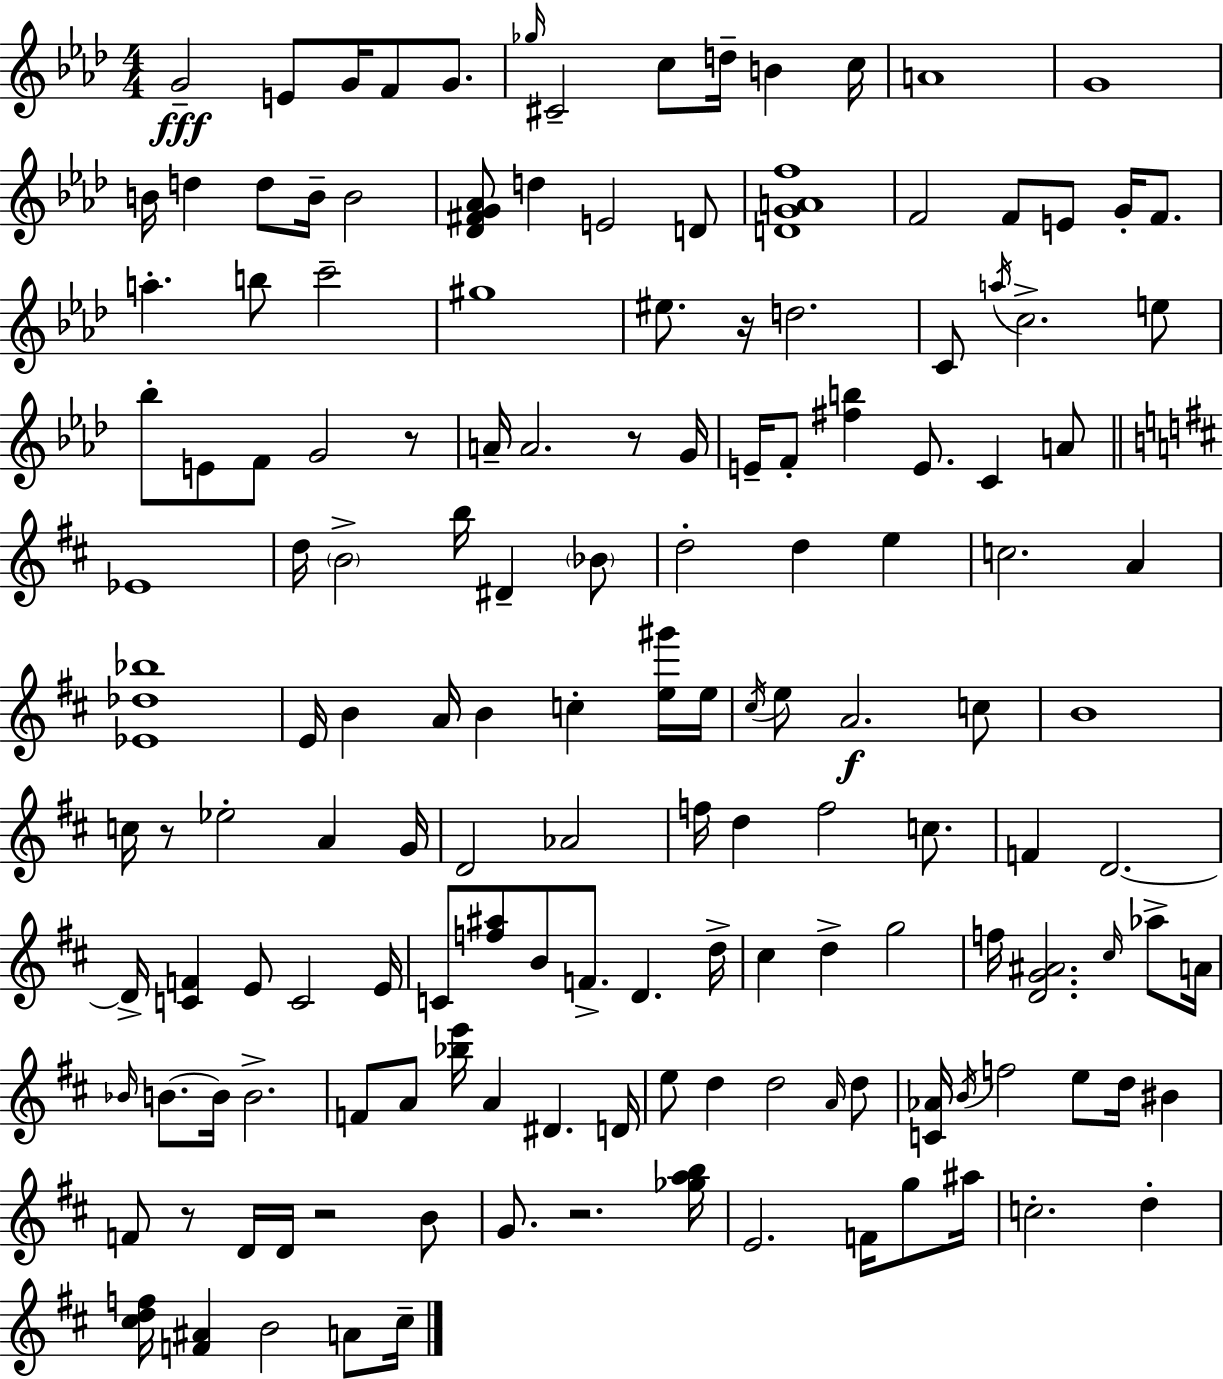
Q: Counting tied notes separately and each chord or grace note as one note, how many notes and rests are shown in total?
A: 151